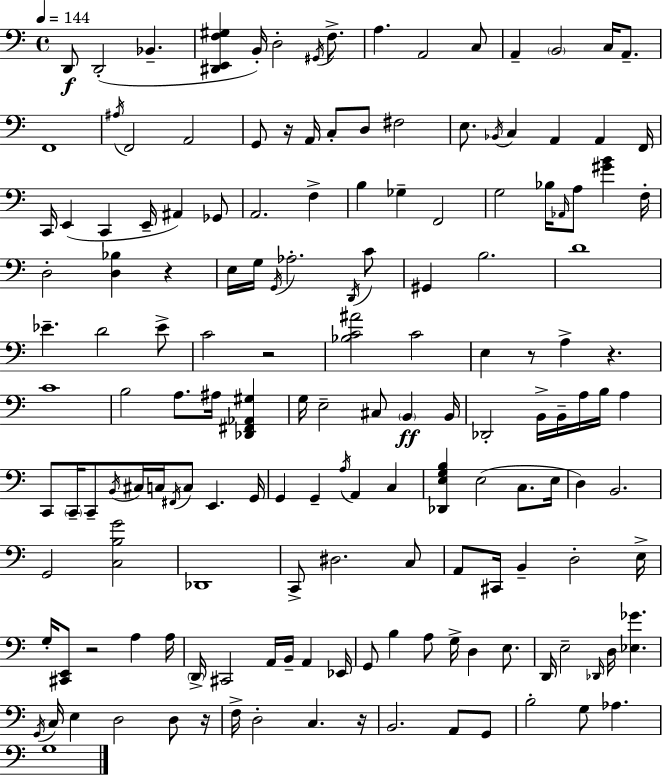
D2/e D2/h Bb2/q. [D#2,E2,F3,G#3]/q B2/s D3/h {G#2/s} F3/e. A3/q. A2/h C3/e A2/q B2/h C3/s A2/e. F2/w {A#3/s} F2/h A2/h G2/e R/s A2/s C3/e D3/e F#3/h E3/e. {Bb2/s} C3/q A2/q A2/q F2/s C2/s E2/q C2/q E2/s A#2/q Gb2/e A2/h. F3/q B3/q Gb3/q F2/h G3/h Bb3/s {Ab2/s} A3/e [G#4,B4]/q F3/s D3/h [D3,Bb3]/q R/q E3/s G3/s {G2/s} Ab3/h. {D2/s} C4/e G#2/q B3/h. D4/w Eb4/q. D4/h Eb4/e C4/h R/h [Bb3,C4,A#4]/h C4/h E3/q R/e A3/q R/q. C4/w B3/h A3/e. A#3/s [Db2,F#2,Ab2,G#3]/q G3/s E3/h C#3/e B2/q B2/s Db2/h B2/s B2/s A3/s B3/s A3/q C2/e C2/s C2/e {B2/s} C#3/s C3/s {F#2/s} C3/e E2/q. G2/s G2/q G2/q {A3/s} A2/q C3/q [Db2,E3,G3,B3]/q E3/h C3/e. E3/s D3/q B2/h. G2/h [C3,B3,G4]/h Db2/w C2/e D#3/h. C3/e A2/e C#2/s B2/q D3/h E3/s G3/s [C#2,E2]/e R/h A3/q A3/s D2/s C#2/h A2/s B2/s A2/q Eb2/s G2/e B3/q A3/e G3/s D3/q E3/e. D2/s E3/h {Db2/s} D3/s [Eb3,Gb4]/q. {G2/s} C3/s E3/q D3/h D3/e R/s F3/s D3/h C3/q. R/s B2/h. A2/e G2/e B3/h G3/e Ab3/q. G3/w